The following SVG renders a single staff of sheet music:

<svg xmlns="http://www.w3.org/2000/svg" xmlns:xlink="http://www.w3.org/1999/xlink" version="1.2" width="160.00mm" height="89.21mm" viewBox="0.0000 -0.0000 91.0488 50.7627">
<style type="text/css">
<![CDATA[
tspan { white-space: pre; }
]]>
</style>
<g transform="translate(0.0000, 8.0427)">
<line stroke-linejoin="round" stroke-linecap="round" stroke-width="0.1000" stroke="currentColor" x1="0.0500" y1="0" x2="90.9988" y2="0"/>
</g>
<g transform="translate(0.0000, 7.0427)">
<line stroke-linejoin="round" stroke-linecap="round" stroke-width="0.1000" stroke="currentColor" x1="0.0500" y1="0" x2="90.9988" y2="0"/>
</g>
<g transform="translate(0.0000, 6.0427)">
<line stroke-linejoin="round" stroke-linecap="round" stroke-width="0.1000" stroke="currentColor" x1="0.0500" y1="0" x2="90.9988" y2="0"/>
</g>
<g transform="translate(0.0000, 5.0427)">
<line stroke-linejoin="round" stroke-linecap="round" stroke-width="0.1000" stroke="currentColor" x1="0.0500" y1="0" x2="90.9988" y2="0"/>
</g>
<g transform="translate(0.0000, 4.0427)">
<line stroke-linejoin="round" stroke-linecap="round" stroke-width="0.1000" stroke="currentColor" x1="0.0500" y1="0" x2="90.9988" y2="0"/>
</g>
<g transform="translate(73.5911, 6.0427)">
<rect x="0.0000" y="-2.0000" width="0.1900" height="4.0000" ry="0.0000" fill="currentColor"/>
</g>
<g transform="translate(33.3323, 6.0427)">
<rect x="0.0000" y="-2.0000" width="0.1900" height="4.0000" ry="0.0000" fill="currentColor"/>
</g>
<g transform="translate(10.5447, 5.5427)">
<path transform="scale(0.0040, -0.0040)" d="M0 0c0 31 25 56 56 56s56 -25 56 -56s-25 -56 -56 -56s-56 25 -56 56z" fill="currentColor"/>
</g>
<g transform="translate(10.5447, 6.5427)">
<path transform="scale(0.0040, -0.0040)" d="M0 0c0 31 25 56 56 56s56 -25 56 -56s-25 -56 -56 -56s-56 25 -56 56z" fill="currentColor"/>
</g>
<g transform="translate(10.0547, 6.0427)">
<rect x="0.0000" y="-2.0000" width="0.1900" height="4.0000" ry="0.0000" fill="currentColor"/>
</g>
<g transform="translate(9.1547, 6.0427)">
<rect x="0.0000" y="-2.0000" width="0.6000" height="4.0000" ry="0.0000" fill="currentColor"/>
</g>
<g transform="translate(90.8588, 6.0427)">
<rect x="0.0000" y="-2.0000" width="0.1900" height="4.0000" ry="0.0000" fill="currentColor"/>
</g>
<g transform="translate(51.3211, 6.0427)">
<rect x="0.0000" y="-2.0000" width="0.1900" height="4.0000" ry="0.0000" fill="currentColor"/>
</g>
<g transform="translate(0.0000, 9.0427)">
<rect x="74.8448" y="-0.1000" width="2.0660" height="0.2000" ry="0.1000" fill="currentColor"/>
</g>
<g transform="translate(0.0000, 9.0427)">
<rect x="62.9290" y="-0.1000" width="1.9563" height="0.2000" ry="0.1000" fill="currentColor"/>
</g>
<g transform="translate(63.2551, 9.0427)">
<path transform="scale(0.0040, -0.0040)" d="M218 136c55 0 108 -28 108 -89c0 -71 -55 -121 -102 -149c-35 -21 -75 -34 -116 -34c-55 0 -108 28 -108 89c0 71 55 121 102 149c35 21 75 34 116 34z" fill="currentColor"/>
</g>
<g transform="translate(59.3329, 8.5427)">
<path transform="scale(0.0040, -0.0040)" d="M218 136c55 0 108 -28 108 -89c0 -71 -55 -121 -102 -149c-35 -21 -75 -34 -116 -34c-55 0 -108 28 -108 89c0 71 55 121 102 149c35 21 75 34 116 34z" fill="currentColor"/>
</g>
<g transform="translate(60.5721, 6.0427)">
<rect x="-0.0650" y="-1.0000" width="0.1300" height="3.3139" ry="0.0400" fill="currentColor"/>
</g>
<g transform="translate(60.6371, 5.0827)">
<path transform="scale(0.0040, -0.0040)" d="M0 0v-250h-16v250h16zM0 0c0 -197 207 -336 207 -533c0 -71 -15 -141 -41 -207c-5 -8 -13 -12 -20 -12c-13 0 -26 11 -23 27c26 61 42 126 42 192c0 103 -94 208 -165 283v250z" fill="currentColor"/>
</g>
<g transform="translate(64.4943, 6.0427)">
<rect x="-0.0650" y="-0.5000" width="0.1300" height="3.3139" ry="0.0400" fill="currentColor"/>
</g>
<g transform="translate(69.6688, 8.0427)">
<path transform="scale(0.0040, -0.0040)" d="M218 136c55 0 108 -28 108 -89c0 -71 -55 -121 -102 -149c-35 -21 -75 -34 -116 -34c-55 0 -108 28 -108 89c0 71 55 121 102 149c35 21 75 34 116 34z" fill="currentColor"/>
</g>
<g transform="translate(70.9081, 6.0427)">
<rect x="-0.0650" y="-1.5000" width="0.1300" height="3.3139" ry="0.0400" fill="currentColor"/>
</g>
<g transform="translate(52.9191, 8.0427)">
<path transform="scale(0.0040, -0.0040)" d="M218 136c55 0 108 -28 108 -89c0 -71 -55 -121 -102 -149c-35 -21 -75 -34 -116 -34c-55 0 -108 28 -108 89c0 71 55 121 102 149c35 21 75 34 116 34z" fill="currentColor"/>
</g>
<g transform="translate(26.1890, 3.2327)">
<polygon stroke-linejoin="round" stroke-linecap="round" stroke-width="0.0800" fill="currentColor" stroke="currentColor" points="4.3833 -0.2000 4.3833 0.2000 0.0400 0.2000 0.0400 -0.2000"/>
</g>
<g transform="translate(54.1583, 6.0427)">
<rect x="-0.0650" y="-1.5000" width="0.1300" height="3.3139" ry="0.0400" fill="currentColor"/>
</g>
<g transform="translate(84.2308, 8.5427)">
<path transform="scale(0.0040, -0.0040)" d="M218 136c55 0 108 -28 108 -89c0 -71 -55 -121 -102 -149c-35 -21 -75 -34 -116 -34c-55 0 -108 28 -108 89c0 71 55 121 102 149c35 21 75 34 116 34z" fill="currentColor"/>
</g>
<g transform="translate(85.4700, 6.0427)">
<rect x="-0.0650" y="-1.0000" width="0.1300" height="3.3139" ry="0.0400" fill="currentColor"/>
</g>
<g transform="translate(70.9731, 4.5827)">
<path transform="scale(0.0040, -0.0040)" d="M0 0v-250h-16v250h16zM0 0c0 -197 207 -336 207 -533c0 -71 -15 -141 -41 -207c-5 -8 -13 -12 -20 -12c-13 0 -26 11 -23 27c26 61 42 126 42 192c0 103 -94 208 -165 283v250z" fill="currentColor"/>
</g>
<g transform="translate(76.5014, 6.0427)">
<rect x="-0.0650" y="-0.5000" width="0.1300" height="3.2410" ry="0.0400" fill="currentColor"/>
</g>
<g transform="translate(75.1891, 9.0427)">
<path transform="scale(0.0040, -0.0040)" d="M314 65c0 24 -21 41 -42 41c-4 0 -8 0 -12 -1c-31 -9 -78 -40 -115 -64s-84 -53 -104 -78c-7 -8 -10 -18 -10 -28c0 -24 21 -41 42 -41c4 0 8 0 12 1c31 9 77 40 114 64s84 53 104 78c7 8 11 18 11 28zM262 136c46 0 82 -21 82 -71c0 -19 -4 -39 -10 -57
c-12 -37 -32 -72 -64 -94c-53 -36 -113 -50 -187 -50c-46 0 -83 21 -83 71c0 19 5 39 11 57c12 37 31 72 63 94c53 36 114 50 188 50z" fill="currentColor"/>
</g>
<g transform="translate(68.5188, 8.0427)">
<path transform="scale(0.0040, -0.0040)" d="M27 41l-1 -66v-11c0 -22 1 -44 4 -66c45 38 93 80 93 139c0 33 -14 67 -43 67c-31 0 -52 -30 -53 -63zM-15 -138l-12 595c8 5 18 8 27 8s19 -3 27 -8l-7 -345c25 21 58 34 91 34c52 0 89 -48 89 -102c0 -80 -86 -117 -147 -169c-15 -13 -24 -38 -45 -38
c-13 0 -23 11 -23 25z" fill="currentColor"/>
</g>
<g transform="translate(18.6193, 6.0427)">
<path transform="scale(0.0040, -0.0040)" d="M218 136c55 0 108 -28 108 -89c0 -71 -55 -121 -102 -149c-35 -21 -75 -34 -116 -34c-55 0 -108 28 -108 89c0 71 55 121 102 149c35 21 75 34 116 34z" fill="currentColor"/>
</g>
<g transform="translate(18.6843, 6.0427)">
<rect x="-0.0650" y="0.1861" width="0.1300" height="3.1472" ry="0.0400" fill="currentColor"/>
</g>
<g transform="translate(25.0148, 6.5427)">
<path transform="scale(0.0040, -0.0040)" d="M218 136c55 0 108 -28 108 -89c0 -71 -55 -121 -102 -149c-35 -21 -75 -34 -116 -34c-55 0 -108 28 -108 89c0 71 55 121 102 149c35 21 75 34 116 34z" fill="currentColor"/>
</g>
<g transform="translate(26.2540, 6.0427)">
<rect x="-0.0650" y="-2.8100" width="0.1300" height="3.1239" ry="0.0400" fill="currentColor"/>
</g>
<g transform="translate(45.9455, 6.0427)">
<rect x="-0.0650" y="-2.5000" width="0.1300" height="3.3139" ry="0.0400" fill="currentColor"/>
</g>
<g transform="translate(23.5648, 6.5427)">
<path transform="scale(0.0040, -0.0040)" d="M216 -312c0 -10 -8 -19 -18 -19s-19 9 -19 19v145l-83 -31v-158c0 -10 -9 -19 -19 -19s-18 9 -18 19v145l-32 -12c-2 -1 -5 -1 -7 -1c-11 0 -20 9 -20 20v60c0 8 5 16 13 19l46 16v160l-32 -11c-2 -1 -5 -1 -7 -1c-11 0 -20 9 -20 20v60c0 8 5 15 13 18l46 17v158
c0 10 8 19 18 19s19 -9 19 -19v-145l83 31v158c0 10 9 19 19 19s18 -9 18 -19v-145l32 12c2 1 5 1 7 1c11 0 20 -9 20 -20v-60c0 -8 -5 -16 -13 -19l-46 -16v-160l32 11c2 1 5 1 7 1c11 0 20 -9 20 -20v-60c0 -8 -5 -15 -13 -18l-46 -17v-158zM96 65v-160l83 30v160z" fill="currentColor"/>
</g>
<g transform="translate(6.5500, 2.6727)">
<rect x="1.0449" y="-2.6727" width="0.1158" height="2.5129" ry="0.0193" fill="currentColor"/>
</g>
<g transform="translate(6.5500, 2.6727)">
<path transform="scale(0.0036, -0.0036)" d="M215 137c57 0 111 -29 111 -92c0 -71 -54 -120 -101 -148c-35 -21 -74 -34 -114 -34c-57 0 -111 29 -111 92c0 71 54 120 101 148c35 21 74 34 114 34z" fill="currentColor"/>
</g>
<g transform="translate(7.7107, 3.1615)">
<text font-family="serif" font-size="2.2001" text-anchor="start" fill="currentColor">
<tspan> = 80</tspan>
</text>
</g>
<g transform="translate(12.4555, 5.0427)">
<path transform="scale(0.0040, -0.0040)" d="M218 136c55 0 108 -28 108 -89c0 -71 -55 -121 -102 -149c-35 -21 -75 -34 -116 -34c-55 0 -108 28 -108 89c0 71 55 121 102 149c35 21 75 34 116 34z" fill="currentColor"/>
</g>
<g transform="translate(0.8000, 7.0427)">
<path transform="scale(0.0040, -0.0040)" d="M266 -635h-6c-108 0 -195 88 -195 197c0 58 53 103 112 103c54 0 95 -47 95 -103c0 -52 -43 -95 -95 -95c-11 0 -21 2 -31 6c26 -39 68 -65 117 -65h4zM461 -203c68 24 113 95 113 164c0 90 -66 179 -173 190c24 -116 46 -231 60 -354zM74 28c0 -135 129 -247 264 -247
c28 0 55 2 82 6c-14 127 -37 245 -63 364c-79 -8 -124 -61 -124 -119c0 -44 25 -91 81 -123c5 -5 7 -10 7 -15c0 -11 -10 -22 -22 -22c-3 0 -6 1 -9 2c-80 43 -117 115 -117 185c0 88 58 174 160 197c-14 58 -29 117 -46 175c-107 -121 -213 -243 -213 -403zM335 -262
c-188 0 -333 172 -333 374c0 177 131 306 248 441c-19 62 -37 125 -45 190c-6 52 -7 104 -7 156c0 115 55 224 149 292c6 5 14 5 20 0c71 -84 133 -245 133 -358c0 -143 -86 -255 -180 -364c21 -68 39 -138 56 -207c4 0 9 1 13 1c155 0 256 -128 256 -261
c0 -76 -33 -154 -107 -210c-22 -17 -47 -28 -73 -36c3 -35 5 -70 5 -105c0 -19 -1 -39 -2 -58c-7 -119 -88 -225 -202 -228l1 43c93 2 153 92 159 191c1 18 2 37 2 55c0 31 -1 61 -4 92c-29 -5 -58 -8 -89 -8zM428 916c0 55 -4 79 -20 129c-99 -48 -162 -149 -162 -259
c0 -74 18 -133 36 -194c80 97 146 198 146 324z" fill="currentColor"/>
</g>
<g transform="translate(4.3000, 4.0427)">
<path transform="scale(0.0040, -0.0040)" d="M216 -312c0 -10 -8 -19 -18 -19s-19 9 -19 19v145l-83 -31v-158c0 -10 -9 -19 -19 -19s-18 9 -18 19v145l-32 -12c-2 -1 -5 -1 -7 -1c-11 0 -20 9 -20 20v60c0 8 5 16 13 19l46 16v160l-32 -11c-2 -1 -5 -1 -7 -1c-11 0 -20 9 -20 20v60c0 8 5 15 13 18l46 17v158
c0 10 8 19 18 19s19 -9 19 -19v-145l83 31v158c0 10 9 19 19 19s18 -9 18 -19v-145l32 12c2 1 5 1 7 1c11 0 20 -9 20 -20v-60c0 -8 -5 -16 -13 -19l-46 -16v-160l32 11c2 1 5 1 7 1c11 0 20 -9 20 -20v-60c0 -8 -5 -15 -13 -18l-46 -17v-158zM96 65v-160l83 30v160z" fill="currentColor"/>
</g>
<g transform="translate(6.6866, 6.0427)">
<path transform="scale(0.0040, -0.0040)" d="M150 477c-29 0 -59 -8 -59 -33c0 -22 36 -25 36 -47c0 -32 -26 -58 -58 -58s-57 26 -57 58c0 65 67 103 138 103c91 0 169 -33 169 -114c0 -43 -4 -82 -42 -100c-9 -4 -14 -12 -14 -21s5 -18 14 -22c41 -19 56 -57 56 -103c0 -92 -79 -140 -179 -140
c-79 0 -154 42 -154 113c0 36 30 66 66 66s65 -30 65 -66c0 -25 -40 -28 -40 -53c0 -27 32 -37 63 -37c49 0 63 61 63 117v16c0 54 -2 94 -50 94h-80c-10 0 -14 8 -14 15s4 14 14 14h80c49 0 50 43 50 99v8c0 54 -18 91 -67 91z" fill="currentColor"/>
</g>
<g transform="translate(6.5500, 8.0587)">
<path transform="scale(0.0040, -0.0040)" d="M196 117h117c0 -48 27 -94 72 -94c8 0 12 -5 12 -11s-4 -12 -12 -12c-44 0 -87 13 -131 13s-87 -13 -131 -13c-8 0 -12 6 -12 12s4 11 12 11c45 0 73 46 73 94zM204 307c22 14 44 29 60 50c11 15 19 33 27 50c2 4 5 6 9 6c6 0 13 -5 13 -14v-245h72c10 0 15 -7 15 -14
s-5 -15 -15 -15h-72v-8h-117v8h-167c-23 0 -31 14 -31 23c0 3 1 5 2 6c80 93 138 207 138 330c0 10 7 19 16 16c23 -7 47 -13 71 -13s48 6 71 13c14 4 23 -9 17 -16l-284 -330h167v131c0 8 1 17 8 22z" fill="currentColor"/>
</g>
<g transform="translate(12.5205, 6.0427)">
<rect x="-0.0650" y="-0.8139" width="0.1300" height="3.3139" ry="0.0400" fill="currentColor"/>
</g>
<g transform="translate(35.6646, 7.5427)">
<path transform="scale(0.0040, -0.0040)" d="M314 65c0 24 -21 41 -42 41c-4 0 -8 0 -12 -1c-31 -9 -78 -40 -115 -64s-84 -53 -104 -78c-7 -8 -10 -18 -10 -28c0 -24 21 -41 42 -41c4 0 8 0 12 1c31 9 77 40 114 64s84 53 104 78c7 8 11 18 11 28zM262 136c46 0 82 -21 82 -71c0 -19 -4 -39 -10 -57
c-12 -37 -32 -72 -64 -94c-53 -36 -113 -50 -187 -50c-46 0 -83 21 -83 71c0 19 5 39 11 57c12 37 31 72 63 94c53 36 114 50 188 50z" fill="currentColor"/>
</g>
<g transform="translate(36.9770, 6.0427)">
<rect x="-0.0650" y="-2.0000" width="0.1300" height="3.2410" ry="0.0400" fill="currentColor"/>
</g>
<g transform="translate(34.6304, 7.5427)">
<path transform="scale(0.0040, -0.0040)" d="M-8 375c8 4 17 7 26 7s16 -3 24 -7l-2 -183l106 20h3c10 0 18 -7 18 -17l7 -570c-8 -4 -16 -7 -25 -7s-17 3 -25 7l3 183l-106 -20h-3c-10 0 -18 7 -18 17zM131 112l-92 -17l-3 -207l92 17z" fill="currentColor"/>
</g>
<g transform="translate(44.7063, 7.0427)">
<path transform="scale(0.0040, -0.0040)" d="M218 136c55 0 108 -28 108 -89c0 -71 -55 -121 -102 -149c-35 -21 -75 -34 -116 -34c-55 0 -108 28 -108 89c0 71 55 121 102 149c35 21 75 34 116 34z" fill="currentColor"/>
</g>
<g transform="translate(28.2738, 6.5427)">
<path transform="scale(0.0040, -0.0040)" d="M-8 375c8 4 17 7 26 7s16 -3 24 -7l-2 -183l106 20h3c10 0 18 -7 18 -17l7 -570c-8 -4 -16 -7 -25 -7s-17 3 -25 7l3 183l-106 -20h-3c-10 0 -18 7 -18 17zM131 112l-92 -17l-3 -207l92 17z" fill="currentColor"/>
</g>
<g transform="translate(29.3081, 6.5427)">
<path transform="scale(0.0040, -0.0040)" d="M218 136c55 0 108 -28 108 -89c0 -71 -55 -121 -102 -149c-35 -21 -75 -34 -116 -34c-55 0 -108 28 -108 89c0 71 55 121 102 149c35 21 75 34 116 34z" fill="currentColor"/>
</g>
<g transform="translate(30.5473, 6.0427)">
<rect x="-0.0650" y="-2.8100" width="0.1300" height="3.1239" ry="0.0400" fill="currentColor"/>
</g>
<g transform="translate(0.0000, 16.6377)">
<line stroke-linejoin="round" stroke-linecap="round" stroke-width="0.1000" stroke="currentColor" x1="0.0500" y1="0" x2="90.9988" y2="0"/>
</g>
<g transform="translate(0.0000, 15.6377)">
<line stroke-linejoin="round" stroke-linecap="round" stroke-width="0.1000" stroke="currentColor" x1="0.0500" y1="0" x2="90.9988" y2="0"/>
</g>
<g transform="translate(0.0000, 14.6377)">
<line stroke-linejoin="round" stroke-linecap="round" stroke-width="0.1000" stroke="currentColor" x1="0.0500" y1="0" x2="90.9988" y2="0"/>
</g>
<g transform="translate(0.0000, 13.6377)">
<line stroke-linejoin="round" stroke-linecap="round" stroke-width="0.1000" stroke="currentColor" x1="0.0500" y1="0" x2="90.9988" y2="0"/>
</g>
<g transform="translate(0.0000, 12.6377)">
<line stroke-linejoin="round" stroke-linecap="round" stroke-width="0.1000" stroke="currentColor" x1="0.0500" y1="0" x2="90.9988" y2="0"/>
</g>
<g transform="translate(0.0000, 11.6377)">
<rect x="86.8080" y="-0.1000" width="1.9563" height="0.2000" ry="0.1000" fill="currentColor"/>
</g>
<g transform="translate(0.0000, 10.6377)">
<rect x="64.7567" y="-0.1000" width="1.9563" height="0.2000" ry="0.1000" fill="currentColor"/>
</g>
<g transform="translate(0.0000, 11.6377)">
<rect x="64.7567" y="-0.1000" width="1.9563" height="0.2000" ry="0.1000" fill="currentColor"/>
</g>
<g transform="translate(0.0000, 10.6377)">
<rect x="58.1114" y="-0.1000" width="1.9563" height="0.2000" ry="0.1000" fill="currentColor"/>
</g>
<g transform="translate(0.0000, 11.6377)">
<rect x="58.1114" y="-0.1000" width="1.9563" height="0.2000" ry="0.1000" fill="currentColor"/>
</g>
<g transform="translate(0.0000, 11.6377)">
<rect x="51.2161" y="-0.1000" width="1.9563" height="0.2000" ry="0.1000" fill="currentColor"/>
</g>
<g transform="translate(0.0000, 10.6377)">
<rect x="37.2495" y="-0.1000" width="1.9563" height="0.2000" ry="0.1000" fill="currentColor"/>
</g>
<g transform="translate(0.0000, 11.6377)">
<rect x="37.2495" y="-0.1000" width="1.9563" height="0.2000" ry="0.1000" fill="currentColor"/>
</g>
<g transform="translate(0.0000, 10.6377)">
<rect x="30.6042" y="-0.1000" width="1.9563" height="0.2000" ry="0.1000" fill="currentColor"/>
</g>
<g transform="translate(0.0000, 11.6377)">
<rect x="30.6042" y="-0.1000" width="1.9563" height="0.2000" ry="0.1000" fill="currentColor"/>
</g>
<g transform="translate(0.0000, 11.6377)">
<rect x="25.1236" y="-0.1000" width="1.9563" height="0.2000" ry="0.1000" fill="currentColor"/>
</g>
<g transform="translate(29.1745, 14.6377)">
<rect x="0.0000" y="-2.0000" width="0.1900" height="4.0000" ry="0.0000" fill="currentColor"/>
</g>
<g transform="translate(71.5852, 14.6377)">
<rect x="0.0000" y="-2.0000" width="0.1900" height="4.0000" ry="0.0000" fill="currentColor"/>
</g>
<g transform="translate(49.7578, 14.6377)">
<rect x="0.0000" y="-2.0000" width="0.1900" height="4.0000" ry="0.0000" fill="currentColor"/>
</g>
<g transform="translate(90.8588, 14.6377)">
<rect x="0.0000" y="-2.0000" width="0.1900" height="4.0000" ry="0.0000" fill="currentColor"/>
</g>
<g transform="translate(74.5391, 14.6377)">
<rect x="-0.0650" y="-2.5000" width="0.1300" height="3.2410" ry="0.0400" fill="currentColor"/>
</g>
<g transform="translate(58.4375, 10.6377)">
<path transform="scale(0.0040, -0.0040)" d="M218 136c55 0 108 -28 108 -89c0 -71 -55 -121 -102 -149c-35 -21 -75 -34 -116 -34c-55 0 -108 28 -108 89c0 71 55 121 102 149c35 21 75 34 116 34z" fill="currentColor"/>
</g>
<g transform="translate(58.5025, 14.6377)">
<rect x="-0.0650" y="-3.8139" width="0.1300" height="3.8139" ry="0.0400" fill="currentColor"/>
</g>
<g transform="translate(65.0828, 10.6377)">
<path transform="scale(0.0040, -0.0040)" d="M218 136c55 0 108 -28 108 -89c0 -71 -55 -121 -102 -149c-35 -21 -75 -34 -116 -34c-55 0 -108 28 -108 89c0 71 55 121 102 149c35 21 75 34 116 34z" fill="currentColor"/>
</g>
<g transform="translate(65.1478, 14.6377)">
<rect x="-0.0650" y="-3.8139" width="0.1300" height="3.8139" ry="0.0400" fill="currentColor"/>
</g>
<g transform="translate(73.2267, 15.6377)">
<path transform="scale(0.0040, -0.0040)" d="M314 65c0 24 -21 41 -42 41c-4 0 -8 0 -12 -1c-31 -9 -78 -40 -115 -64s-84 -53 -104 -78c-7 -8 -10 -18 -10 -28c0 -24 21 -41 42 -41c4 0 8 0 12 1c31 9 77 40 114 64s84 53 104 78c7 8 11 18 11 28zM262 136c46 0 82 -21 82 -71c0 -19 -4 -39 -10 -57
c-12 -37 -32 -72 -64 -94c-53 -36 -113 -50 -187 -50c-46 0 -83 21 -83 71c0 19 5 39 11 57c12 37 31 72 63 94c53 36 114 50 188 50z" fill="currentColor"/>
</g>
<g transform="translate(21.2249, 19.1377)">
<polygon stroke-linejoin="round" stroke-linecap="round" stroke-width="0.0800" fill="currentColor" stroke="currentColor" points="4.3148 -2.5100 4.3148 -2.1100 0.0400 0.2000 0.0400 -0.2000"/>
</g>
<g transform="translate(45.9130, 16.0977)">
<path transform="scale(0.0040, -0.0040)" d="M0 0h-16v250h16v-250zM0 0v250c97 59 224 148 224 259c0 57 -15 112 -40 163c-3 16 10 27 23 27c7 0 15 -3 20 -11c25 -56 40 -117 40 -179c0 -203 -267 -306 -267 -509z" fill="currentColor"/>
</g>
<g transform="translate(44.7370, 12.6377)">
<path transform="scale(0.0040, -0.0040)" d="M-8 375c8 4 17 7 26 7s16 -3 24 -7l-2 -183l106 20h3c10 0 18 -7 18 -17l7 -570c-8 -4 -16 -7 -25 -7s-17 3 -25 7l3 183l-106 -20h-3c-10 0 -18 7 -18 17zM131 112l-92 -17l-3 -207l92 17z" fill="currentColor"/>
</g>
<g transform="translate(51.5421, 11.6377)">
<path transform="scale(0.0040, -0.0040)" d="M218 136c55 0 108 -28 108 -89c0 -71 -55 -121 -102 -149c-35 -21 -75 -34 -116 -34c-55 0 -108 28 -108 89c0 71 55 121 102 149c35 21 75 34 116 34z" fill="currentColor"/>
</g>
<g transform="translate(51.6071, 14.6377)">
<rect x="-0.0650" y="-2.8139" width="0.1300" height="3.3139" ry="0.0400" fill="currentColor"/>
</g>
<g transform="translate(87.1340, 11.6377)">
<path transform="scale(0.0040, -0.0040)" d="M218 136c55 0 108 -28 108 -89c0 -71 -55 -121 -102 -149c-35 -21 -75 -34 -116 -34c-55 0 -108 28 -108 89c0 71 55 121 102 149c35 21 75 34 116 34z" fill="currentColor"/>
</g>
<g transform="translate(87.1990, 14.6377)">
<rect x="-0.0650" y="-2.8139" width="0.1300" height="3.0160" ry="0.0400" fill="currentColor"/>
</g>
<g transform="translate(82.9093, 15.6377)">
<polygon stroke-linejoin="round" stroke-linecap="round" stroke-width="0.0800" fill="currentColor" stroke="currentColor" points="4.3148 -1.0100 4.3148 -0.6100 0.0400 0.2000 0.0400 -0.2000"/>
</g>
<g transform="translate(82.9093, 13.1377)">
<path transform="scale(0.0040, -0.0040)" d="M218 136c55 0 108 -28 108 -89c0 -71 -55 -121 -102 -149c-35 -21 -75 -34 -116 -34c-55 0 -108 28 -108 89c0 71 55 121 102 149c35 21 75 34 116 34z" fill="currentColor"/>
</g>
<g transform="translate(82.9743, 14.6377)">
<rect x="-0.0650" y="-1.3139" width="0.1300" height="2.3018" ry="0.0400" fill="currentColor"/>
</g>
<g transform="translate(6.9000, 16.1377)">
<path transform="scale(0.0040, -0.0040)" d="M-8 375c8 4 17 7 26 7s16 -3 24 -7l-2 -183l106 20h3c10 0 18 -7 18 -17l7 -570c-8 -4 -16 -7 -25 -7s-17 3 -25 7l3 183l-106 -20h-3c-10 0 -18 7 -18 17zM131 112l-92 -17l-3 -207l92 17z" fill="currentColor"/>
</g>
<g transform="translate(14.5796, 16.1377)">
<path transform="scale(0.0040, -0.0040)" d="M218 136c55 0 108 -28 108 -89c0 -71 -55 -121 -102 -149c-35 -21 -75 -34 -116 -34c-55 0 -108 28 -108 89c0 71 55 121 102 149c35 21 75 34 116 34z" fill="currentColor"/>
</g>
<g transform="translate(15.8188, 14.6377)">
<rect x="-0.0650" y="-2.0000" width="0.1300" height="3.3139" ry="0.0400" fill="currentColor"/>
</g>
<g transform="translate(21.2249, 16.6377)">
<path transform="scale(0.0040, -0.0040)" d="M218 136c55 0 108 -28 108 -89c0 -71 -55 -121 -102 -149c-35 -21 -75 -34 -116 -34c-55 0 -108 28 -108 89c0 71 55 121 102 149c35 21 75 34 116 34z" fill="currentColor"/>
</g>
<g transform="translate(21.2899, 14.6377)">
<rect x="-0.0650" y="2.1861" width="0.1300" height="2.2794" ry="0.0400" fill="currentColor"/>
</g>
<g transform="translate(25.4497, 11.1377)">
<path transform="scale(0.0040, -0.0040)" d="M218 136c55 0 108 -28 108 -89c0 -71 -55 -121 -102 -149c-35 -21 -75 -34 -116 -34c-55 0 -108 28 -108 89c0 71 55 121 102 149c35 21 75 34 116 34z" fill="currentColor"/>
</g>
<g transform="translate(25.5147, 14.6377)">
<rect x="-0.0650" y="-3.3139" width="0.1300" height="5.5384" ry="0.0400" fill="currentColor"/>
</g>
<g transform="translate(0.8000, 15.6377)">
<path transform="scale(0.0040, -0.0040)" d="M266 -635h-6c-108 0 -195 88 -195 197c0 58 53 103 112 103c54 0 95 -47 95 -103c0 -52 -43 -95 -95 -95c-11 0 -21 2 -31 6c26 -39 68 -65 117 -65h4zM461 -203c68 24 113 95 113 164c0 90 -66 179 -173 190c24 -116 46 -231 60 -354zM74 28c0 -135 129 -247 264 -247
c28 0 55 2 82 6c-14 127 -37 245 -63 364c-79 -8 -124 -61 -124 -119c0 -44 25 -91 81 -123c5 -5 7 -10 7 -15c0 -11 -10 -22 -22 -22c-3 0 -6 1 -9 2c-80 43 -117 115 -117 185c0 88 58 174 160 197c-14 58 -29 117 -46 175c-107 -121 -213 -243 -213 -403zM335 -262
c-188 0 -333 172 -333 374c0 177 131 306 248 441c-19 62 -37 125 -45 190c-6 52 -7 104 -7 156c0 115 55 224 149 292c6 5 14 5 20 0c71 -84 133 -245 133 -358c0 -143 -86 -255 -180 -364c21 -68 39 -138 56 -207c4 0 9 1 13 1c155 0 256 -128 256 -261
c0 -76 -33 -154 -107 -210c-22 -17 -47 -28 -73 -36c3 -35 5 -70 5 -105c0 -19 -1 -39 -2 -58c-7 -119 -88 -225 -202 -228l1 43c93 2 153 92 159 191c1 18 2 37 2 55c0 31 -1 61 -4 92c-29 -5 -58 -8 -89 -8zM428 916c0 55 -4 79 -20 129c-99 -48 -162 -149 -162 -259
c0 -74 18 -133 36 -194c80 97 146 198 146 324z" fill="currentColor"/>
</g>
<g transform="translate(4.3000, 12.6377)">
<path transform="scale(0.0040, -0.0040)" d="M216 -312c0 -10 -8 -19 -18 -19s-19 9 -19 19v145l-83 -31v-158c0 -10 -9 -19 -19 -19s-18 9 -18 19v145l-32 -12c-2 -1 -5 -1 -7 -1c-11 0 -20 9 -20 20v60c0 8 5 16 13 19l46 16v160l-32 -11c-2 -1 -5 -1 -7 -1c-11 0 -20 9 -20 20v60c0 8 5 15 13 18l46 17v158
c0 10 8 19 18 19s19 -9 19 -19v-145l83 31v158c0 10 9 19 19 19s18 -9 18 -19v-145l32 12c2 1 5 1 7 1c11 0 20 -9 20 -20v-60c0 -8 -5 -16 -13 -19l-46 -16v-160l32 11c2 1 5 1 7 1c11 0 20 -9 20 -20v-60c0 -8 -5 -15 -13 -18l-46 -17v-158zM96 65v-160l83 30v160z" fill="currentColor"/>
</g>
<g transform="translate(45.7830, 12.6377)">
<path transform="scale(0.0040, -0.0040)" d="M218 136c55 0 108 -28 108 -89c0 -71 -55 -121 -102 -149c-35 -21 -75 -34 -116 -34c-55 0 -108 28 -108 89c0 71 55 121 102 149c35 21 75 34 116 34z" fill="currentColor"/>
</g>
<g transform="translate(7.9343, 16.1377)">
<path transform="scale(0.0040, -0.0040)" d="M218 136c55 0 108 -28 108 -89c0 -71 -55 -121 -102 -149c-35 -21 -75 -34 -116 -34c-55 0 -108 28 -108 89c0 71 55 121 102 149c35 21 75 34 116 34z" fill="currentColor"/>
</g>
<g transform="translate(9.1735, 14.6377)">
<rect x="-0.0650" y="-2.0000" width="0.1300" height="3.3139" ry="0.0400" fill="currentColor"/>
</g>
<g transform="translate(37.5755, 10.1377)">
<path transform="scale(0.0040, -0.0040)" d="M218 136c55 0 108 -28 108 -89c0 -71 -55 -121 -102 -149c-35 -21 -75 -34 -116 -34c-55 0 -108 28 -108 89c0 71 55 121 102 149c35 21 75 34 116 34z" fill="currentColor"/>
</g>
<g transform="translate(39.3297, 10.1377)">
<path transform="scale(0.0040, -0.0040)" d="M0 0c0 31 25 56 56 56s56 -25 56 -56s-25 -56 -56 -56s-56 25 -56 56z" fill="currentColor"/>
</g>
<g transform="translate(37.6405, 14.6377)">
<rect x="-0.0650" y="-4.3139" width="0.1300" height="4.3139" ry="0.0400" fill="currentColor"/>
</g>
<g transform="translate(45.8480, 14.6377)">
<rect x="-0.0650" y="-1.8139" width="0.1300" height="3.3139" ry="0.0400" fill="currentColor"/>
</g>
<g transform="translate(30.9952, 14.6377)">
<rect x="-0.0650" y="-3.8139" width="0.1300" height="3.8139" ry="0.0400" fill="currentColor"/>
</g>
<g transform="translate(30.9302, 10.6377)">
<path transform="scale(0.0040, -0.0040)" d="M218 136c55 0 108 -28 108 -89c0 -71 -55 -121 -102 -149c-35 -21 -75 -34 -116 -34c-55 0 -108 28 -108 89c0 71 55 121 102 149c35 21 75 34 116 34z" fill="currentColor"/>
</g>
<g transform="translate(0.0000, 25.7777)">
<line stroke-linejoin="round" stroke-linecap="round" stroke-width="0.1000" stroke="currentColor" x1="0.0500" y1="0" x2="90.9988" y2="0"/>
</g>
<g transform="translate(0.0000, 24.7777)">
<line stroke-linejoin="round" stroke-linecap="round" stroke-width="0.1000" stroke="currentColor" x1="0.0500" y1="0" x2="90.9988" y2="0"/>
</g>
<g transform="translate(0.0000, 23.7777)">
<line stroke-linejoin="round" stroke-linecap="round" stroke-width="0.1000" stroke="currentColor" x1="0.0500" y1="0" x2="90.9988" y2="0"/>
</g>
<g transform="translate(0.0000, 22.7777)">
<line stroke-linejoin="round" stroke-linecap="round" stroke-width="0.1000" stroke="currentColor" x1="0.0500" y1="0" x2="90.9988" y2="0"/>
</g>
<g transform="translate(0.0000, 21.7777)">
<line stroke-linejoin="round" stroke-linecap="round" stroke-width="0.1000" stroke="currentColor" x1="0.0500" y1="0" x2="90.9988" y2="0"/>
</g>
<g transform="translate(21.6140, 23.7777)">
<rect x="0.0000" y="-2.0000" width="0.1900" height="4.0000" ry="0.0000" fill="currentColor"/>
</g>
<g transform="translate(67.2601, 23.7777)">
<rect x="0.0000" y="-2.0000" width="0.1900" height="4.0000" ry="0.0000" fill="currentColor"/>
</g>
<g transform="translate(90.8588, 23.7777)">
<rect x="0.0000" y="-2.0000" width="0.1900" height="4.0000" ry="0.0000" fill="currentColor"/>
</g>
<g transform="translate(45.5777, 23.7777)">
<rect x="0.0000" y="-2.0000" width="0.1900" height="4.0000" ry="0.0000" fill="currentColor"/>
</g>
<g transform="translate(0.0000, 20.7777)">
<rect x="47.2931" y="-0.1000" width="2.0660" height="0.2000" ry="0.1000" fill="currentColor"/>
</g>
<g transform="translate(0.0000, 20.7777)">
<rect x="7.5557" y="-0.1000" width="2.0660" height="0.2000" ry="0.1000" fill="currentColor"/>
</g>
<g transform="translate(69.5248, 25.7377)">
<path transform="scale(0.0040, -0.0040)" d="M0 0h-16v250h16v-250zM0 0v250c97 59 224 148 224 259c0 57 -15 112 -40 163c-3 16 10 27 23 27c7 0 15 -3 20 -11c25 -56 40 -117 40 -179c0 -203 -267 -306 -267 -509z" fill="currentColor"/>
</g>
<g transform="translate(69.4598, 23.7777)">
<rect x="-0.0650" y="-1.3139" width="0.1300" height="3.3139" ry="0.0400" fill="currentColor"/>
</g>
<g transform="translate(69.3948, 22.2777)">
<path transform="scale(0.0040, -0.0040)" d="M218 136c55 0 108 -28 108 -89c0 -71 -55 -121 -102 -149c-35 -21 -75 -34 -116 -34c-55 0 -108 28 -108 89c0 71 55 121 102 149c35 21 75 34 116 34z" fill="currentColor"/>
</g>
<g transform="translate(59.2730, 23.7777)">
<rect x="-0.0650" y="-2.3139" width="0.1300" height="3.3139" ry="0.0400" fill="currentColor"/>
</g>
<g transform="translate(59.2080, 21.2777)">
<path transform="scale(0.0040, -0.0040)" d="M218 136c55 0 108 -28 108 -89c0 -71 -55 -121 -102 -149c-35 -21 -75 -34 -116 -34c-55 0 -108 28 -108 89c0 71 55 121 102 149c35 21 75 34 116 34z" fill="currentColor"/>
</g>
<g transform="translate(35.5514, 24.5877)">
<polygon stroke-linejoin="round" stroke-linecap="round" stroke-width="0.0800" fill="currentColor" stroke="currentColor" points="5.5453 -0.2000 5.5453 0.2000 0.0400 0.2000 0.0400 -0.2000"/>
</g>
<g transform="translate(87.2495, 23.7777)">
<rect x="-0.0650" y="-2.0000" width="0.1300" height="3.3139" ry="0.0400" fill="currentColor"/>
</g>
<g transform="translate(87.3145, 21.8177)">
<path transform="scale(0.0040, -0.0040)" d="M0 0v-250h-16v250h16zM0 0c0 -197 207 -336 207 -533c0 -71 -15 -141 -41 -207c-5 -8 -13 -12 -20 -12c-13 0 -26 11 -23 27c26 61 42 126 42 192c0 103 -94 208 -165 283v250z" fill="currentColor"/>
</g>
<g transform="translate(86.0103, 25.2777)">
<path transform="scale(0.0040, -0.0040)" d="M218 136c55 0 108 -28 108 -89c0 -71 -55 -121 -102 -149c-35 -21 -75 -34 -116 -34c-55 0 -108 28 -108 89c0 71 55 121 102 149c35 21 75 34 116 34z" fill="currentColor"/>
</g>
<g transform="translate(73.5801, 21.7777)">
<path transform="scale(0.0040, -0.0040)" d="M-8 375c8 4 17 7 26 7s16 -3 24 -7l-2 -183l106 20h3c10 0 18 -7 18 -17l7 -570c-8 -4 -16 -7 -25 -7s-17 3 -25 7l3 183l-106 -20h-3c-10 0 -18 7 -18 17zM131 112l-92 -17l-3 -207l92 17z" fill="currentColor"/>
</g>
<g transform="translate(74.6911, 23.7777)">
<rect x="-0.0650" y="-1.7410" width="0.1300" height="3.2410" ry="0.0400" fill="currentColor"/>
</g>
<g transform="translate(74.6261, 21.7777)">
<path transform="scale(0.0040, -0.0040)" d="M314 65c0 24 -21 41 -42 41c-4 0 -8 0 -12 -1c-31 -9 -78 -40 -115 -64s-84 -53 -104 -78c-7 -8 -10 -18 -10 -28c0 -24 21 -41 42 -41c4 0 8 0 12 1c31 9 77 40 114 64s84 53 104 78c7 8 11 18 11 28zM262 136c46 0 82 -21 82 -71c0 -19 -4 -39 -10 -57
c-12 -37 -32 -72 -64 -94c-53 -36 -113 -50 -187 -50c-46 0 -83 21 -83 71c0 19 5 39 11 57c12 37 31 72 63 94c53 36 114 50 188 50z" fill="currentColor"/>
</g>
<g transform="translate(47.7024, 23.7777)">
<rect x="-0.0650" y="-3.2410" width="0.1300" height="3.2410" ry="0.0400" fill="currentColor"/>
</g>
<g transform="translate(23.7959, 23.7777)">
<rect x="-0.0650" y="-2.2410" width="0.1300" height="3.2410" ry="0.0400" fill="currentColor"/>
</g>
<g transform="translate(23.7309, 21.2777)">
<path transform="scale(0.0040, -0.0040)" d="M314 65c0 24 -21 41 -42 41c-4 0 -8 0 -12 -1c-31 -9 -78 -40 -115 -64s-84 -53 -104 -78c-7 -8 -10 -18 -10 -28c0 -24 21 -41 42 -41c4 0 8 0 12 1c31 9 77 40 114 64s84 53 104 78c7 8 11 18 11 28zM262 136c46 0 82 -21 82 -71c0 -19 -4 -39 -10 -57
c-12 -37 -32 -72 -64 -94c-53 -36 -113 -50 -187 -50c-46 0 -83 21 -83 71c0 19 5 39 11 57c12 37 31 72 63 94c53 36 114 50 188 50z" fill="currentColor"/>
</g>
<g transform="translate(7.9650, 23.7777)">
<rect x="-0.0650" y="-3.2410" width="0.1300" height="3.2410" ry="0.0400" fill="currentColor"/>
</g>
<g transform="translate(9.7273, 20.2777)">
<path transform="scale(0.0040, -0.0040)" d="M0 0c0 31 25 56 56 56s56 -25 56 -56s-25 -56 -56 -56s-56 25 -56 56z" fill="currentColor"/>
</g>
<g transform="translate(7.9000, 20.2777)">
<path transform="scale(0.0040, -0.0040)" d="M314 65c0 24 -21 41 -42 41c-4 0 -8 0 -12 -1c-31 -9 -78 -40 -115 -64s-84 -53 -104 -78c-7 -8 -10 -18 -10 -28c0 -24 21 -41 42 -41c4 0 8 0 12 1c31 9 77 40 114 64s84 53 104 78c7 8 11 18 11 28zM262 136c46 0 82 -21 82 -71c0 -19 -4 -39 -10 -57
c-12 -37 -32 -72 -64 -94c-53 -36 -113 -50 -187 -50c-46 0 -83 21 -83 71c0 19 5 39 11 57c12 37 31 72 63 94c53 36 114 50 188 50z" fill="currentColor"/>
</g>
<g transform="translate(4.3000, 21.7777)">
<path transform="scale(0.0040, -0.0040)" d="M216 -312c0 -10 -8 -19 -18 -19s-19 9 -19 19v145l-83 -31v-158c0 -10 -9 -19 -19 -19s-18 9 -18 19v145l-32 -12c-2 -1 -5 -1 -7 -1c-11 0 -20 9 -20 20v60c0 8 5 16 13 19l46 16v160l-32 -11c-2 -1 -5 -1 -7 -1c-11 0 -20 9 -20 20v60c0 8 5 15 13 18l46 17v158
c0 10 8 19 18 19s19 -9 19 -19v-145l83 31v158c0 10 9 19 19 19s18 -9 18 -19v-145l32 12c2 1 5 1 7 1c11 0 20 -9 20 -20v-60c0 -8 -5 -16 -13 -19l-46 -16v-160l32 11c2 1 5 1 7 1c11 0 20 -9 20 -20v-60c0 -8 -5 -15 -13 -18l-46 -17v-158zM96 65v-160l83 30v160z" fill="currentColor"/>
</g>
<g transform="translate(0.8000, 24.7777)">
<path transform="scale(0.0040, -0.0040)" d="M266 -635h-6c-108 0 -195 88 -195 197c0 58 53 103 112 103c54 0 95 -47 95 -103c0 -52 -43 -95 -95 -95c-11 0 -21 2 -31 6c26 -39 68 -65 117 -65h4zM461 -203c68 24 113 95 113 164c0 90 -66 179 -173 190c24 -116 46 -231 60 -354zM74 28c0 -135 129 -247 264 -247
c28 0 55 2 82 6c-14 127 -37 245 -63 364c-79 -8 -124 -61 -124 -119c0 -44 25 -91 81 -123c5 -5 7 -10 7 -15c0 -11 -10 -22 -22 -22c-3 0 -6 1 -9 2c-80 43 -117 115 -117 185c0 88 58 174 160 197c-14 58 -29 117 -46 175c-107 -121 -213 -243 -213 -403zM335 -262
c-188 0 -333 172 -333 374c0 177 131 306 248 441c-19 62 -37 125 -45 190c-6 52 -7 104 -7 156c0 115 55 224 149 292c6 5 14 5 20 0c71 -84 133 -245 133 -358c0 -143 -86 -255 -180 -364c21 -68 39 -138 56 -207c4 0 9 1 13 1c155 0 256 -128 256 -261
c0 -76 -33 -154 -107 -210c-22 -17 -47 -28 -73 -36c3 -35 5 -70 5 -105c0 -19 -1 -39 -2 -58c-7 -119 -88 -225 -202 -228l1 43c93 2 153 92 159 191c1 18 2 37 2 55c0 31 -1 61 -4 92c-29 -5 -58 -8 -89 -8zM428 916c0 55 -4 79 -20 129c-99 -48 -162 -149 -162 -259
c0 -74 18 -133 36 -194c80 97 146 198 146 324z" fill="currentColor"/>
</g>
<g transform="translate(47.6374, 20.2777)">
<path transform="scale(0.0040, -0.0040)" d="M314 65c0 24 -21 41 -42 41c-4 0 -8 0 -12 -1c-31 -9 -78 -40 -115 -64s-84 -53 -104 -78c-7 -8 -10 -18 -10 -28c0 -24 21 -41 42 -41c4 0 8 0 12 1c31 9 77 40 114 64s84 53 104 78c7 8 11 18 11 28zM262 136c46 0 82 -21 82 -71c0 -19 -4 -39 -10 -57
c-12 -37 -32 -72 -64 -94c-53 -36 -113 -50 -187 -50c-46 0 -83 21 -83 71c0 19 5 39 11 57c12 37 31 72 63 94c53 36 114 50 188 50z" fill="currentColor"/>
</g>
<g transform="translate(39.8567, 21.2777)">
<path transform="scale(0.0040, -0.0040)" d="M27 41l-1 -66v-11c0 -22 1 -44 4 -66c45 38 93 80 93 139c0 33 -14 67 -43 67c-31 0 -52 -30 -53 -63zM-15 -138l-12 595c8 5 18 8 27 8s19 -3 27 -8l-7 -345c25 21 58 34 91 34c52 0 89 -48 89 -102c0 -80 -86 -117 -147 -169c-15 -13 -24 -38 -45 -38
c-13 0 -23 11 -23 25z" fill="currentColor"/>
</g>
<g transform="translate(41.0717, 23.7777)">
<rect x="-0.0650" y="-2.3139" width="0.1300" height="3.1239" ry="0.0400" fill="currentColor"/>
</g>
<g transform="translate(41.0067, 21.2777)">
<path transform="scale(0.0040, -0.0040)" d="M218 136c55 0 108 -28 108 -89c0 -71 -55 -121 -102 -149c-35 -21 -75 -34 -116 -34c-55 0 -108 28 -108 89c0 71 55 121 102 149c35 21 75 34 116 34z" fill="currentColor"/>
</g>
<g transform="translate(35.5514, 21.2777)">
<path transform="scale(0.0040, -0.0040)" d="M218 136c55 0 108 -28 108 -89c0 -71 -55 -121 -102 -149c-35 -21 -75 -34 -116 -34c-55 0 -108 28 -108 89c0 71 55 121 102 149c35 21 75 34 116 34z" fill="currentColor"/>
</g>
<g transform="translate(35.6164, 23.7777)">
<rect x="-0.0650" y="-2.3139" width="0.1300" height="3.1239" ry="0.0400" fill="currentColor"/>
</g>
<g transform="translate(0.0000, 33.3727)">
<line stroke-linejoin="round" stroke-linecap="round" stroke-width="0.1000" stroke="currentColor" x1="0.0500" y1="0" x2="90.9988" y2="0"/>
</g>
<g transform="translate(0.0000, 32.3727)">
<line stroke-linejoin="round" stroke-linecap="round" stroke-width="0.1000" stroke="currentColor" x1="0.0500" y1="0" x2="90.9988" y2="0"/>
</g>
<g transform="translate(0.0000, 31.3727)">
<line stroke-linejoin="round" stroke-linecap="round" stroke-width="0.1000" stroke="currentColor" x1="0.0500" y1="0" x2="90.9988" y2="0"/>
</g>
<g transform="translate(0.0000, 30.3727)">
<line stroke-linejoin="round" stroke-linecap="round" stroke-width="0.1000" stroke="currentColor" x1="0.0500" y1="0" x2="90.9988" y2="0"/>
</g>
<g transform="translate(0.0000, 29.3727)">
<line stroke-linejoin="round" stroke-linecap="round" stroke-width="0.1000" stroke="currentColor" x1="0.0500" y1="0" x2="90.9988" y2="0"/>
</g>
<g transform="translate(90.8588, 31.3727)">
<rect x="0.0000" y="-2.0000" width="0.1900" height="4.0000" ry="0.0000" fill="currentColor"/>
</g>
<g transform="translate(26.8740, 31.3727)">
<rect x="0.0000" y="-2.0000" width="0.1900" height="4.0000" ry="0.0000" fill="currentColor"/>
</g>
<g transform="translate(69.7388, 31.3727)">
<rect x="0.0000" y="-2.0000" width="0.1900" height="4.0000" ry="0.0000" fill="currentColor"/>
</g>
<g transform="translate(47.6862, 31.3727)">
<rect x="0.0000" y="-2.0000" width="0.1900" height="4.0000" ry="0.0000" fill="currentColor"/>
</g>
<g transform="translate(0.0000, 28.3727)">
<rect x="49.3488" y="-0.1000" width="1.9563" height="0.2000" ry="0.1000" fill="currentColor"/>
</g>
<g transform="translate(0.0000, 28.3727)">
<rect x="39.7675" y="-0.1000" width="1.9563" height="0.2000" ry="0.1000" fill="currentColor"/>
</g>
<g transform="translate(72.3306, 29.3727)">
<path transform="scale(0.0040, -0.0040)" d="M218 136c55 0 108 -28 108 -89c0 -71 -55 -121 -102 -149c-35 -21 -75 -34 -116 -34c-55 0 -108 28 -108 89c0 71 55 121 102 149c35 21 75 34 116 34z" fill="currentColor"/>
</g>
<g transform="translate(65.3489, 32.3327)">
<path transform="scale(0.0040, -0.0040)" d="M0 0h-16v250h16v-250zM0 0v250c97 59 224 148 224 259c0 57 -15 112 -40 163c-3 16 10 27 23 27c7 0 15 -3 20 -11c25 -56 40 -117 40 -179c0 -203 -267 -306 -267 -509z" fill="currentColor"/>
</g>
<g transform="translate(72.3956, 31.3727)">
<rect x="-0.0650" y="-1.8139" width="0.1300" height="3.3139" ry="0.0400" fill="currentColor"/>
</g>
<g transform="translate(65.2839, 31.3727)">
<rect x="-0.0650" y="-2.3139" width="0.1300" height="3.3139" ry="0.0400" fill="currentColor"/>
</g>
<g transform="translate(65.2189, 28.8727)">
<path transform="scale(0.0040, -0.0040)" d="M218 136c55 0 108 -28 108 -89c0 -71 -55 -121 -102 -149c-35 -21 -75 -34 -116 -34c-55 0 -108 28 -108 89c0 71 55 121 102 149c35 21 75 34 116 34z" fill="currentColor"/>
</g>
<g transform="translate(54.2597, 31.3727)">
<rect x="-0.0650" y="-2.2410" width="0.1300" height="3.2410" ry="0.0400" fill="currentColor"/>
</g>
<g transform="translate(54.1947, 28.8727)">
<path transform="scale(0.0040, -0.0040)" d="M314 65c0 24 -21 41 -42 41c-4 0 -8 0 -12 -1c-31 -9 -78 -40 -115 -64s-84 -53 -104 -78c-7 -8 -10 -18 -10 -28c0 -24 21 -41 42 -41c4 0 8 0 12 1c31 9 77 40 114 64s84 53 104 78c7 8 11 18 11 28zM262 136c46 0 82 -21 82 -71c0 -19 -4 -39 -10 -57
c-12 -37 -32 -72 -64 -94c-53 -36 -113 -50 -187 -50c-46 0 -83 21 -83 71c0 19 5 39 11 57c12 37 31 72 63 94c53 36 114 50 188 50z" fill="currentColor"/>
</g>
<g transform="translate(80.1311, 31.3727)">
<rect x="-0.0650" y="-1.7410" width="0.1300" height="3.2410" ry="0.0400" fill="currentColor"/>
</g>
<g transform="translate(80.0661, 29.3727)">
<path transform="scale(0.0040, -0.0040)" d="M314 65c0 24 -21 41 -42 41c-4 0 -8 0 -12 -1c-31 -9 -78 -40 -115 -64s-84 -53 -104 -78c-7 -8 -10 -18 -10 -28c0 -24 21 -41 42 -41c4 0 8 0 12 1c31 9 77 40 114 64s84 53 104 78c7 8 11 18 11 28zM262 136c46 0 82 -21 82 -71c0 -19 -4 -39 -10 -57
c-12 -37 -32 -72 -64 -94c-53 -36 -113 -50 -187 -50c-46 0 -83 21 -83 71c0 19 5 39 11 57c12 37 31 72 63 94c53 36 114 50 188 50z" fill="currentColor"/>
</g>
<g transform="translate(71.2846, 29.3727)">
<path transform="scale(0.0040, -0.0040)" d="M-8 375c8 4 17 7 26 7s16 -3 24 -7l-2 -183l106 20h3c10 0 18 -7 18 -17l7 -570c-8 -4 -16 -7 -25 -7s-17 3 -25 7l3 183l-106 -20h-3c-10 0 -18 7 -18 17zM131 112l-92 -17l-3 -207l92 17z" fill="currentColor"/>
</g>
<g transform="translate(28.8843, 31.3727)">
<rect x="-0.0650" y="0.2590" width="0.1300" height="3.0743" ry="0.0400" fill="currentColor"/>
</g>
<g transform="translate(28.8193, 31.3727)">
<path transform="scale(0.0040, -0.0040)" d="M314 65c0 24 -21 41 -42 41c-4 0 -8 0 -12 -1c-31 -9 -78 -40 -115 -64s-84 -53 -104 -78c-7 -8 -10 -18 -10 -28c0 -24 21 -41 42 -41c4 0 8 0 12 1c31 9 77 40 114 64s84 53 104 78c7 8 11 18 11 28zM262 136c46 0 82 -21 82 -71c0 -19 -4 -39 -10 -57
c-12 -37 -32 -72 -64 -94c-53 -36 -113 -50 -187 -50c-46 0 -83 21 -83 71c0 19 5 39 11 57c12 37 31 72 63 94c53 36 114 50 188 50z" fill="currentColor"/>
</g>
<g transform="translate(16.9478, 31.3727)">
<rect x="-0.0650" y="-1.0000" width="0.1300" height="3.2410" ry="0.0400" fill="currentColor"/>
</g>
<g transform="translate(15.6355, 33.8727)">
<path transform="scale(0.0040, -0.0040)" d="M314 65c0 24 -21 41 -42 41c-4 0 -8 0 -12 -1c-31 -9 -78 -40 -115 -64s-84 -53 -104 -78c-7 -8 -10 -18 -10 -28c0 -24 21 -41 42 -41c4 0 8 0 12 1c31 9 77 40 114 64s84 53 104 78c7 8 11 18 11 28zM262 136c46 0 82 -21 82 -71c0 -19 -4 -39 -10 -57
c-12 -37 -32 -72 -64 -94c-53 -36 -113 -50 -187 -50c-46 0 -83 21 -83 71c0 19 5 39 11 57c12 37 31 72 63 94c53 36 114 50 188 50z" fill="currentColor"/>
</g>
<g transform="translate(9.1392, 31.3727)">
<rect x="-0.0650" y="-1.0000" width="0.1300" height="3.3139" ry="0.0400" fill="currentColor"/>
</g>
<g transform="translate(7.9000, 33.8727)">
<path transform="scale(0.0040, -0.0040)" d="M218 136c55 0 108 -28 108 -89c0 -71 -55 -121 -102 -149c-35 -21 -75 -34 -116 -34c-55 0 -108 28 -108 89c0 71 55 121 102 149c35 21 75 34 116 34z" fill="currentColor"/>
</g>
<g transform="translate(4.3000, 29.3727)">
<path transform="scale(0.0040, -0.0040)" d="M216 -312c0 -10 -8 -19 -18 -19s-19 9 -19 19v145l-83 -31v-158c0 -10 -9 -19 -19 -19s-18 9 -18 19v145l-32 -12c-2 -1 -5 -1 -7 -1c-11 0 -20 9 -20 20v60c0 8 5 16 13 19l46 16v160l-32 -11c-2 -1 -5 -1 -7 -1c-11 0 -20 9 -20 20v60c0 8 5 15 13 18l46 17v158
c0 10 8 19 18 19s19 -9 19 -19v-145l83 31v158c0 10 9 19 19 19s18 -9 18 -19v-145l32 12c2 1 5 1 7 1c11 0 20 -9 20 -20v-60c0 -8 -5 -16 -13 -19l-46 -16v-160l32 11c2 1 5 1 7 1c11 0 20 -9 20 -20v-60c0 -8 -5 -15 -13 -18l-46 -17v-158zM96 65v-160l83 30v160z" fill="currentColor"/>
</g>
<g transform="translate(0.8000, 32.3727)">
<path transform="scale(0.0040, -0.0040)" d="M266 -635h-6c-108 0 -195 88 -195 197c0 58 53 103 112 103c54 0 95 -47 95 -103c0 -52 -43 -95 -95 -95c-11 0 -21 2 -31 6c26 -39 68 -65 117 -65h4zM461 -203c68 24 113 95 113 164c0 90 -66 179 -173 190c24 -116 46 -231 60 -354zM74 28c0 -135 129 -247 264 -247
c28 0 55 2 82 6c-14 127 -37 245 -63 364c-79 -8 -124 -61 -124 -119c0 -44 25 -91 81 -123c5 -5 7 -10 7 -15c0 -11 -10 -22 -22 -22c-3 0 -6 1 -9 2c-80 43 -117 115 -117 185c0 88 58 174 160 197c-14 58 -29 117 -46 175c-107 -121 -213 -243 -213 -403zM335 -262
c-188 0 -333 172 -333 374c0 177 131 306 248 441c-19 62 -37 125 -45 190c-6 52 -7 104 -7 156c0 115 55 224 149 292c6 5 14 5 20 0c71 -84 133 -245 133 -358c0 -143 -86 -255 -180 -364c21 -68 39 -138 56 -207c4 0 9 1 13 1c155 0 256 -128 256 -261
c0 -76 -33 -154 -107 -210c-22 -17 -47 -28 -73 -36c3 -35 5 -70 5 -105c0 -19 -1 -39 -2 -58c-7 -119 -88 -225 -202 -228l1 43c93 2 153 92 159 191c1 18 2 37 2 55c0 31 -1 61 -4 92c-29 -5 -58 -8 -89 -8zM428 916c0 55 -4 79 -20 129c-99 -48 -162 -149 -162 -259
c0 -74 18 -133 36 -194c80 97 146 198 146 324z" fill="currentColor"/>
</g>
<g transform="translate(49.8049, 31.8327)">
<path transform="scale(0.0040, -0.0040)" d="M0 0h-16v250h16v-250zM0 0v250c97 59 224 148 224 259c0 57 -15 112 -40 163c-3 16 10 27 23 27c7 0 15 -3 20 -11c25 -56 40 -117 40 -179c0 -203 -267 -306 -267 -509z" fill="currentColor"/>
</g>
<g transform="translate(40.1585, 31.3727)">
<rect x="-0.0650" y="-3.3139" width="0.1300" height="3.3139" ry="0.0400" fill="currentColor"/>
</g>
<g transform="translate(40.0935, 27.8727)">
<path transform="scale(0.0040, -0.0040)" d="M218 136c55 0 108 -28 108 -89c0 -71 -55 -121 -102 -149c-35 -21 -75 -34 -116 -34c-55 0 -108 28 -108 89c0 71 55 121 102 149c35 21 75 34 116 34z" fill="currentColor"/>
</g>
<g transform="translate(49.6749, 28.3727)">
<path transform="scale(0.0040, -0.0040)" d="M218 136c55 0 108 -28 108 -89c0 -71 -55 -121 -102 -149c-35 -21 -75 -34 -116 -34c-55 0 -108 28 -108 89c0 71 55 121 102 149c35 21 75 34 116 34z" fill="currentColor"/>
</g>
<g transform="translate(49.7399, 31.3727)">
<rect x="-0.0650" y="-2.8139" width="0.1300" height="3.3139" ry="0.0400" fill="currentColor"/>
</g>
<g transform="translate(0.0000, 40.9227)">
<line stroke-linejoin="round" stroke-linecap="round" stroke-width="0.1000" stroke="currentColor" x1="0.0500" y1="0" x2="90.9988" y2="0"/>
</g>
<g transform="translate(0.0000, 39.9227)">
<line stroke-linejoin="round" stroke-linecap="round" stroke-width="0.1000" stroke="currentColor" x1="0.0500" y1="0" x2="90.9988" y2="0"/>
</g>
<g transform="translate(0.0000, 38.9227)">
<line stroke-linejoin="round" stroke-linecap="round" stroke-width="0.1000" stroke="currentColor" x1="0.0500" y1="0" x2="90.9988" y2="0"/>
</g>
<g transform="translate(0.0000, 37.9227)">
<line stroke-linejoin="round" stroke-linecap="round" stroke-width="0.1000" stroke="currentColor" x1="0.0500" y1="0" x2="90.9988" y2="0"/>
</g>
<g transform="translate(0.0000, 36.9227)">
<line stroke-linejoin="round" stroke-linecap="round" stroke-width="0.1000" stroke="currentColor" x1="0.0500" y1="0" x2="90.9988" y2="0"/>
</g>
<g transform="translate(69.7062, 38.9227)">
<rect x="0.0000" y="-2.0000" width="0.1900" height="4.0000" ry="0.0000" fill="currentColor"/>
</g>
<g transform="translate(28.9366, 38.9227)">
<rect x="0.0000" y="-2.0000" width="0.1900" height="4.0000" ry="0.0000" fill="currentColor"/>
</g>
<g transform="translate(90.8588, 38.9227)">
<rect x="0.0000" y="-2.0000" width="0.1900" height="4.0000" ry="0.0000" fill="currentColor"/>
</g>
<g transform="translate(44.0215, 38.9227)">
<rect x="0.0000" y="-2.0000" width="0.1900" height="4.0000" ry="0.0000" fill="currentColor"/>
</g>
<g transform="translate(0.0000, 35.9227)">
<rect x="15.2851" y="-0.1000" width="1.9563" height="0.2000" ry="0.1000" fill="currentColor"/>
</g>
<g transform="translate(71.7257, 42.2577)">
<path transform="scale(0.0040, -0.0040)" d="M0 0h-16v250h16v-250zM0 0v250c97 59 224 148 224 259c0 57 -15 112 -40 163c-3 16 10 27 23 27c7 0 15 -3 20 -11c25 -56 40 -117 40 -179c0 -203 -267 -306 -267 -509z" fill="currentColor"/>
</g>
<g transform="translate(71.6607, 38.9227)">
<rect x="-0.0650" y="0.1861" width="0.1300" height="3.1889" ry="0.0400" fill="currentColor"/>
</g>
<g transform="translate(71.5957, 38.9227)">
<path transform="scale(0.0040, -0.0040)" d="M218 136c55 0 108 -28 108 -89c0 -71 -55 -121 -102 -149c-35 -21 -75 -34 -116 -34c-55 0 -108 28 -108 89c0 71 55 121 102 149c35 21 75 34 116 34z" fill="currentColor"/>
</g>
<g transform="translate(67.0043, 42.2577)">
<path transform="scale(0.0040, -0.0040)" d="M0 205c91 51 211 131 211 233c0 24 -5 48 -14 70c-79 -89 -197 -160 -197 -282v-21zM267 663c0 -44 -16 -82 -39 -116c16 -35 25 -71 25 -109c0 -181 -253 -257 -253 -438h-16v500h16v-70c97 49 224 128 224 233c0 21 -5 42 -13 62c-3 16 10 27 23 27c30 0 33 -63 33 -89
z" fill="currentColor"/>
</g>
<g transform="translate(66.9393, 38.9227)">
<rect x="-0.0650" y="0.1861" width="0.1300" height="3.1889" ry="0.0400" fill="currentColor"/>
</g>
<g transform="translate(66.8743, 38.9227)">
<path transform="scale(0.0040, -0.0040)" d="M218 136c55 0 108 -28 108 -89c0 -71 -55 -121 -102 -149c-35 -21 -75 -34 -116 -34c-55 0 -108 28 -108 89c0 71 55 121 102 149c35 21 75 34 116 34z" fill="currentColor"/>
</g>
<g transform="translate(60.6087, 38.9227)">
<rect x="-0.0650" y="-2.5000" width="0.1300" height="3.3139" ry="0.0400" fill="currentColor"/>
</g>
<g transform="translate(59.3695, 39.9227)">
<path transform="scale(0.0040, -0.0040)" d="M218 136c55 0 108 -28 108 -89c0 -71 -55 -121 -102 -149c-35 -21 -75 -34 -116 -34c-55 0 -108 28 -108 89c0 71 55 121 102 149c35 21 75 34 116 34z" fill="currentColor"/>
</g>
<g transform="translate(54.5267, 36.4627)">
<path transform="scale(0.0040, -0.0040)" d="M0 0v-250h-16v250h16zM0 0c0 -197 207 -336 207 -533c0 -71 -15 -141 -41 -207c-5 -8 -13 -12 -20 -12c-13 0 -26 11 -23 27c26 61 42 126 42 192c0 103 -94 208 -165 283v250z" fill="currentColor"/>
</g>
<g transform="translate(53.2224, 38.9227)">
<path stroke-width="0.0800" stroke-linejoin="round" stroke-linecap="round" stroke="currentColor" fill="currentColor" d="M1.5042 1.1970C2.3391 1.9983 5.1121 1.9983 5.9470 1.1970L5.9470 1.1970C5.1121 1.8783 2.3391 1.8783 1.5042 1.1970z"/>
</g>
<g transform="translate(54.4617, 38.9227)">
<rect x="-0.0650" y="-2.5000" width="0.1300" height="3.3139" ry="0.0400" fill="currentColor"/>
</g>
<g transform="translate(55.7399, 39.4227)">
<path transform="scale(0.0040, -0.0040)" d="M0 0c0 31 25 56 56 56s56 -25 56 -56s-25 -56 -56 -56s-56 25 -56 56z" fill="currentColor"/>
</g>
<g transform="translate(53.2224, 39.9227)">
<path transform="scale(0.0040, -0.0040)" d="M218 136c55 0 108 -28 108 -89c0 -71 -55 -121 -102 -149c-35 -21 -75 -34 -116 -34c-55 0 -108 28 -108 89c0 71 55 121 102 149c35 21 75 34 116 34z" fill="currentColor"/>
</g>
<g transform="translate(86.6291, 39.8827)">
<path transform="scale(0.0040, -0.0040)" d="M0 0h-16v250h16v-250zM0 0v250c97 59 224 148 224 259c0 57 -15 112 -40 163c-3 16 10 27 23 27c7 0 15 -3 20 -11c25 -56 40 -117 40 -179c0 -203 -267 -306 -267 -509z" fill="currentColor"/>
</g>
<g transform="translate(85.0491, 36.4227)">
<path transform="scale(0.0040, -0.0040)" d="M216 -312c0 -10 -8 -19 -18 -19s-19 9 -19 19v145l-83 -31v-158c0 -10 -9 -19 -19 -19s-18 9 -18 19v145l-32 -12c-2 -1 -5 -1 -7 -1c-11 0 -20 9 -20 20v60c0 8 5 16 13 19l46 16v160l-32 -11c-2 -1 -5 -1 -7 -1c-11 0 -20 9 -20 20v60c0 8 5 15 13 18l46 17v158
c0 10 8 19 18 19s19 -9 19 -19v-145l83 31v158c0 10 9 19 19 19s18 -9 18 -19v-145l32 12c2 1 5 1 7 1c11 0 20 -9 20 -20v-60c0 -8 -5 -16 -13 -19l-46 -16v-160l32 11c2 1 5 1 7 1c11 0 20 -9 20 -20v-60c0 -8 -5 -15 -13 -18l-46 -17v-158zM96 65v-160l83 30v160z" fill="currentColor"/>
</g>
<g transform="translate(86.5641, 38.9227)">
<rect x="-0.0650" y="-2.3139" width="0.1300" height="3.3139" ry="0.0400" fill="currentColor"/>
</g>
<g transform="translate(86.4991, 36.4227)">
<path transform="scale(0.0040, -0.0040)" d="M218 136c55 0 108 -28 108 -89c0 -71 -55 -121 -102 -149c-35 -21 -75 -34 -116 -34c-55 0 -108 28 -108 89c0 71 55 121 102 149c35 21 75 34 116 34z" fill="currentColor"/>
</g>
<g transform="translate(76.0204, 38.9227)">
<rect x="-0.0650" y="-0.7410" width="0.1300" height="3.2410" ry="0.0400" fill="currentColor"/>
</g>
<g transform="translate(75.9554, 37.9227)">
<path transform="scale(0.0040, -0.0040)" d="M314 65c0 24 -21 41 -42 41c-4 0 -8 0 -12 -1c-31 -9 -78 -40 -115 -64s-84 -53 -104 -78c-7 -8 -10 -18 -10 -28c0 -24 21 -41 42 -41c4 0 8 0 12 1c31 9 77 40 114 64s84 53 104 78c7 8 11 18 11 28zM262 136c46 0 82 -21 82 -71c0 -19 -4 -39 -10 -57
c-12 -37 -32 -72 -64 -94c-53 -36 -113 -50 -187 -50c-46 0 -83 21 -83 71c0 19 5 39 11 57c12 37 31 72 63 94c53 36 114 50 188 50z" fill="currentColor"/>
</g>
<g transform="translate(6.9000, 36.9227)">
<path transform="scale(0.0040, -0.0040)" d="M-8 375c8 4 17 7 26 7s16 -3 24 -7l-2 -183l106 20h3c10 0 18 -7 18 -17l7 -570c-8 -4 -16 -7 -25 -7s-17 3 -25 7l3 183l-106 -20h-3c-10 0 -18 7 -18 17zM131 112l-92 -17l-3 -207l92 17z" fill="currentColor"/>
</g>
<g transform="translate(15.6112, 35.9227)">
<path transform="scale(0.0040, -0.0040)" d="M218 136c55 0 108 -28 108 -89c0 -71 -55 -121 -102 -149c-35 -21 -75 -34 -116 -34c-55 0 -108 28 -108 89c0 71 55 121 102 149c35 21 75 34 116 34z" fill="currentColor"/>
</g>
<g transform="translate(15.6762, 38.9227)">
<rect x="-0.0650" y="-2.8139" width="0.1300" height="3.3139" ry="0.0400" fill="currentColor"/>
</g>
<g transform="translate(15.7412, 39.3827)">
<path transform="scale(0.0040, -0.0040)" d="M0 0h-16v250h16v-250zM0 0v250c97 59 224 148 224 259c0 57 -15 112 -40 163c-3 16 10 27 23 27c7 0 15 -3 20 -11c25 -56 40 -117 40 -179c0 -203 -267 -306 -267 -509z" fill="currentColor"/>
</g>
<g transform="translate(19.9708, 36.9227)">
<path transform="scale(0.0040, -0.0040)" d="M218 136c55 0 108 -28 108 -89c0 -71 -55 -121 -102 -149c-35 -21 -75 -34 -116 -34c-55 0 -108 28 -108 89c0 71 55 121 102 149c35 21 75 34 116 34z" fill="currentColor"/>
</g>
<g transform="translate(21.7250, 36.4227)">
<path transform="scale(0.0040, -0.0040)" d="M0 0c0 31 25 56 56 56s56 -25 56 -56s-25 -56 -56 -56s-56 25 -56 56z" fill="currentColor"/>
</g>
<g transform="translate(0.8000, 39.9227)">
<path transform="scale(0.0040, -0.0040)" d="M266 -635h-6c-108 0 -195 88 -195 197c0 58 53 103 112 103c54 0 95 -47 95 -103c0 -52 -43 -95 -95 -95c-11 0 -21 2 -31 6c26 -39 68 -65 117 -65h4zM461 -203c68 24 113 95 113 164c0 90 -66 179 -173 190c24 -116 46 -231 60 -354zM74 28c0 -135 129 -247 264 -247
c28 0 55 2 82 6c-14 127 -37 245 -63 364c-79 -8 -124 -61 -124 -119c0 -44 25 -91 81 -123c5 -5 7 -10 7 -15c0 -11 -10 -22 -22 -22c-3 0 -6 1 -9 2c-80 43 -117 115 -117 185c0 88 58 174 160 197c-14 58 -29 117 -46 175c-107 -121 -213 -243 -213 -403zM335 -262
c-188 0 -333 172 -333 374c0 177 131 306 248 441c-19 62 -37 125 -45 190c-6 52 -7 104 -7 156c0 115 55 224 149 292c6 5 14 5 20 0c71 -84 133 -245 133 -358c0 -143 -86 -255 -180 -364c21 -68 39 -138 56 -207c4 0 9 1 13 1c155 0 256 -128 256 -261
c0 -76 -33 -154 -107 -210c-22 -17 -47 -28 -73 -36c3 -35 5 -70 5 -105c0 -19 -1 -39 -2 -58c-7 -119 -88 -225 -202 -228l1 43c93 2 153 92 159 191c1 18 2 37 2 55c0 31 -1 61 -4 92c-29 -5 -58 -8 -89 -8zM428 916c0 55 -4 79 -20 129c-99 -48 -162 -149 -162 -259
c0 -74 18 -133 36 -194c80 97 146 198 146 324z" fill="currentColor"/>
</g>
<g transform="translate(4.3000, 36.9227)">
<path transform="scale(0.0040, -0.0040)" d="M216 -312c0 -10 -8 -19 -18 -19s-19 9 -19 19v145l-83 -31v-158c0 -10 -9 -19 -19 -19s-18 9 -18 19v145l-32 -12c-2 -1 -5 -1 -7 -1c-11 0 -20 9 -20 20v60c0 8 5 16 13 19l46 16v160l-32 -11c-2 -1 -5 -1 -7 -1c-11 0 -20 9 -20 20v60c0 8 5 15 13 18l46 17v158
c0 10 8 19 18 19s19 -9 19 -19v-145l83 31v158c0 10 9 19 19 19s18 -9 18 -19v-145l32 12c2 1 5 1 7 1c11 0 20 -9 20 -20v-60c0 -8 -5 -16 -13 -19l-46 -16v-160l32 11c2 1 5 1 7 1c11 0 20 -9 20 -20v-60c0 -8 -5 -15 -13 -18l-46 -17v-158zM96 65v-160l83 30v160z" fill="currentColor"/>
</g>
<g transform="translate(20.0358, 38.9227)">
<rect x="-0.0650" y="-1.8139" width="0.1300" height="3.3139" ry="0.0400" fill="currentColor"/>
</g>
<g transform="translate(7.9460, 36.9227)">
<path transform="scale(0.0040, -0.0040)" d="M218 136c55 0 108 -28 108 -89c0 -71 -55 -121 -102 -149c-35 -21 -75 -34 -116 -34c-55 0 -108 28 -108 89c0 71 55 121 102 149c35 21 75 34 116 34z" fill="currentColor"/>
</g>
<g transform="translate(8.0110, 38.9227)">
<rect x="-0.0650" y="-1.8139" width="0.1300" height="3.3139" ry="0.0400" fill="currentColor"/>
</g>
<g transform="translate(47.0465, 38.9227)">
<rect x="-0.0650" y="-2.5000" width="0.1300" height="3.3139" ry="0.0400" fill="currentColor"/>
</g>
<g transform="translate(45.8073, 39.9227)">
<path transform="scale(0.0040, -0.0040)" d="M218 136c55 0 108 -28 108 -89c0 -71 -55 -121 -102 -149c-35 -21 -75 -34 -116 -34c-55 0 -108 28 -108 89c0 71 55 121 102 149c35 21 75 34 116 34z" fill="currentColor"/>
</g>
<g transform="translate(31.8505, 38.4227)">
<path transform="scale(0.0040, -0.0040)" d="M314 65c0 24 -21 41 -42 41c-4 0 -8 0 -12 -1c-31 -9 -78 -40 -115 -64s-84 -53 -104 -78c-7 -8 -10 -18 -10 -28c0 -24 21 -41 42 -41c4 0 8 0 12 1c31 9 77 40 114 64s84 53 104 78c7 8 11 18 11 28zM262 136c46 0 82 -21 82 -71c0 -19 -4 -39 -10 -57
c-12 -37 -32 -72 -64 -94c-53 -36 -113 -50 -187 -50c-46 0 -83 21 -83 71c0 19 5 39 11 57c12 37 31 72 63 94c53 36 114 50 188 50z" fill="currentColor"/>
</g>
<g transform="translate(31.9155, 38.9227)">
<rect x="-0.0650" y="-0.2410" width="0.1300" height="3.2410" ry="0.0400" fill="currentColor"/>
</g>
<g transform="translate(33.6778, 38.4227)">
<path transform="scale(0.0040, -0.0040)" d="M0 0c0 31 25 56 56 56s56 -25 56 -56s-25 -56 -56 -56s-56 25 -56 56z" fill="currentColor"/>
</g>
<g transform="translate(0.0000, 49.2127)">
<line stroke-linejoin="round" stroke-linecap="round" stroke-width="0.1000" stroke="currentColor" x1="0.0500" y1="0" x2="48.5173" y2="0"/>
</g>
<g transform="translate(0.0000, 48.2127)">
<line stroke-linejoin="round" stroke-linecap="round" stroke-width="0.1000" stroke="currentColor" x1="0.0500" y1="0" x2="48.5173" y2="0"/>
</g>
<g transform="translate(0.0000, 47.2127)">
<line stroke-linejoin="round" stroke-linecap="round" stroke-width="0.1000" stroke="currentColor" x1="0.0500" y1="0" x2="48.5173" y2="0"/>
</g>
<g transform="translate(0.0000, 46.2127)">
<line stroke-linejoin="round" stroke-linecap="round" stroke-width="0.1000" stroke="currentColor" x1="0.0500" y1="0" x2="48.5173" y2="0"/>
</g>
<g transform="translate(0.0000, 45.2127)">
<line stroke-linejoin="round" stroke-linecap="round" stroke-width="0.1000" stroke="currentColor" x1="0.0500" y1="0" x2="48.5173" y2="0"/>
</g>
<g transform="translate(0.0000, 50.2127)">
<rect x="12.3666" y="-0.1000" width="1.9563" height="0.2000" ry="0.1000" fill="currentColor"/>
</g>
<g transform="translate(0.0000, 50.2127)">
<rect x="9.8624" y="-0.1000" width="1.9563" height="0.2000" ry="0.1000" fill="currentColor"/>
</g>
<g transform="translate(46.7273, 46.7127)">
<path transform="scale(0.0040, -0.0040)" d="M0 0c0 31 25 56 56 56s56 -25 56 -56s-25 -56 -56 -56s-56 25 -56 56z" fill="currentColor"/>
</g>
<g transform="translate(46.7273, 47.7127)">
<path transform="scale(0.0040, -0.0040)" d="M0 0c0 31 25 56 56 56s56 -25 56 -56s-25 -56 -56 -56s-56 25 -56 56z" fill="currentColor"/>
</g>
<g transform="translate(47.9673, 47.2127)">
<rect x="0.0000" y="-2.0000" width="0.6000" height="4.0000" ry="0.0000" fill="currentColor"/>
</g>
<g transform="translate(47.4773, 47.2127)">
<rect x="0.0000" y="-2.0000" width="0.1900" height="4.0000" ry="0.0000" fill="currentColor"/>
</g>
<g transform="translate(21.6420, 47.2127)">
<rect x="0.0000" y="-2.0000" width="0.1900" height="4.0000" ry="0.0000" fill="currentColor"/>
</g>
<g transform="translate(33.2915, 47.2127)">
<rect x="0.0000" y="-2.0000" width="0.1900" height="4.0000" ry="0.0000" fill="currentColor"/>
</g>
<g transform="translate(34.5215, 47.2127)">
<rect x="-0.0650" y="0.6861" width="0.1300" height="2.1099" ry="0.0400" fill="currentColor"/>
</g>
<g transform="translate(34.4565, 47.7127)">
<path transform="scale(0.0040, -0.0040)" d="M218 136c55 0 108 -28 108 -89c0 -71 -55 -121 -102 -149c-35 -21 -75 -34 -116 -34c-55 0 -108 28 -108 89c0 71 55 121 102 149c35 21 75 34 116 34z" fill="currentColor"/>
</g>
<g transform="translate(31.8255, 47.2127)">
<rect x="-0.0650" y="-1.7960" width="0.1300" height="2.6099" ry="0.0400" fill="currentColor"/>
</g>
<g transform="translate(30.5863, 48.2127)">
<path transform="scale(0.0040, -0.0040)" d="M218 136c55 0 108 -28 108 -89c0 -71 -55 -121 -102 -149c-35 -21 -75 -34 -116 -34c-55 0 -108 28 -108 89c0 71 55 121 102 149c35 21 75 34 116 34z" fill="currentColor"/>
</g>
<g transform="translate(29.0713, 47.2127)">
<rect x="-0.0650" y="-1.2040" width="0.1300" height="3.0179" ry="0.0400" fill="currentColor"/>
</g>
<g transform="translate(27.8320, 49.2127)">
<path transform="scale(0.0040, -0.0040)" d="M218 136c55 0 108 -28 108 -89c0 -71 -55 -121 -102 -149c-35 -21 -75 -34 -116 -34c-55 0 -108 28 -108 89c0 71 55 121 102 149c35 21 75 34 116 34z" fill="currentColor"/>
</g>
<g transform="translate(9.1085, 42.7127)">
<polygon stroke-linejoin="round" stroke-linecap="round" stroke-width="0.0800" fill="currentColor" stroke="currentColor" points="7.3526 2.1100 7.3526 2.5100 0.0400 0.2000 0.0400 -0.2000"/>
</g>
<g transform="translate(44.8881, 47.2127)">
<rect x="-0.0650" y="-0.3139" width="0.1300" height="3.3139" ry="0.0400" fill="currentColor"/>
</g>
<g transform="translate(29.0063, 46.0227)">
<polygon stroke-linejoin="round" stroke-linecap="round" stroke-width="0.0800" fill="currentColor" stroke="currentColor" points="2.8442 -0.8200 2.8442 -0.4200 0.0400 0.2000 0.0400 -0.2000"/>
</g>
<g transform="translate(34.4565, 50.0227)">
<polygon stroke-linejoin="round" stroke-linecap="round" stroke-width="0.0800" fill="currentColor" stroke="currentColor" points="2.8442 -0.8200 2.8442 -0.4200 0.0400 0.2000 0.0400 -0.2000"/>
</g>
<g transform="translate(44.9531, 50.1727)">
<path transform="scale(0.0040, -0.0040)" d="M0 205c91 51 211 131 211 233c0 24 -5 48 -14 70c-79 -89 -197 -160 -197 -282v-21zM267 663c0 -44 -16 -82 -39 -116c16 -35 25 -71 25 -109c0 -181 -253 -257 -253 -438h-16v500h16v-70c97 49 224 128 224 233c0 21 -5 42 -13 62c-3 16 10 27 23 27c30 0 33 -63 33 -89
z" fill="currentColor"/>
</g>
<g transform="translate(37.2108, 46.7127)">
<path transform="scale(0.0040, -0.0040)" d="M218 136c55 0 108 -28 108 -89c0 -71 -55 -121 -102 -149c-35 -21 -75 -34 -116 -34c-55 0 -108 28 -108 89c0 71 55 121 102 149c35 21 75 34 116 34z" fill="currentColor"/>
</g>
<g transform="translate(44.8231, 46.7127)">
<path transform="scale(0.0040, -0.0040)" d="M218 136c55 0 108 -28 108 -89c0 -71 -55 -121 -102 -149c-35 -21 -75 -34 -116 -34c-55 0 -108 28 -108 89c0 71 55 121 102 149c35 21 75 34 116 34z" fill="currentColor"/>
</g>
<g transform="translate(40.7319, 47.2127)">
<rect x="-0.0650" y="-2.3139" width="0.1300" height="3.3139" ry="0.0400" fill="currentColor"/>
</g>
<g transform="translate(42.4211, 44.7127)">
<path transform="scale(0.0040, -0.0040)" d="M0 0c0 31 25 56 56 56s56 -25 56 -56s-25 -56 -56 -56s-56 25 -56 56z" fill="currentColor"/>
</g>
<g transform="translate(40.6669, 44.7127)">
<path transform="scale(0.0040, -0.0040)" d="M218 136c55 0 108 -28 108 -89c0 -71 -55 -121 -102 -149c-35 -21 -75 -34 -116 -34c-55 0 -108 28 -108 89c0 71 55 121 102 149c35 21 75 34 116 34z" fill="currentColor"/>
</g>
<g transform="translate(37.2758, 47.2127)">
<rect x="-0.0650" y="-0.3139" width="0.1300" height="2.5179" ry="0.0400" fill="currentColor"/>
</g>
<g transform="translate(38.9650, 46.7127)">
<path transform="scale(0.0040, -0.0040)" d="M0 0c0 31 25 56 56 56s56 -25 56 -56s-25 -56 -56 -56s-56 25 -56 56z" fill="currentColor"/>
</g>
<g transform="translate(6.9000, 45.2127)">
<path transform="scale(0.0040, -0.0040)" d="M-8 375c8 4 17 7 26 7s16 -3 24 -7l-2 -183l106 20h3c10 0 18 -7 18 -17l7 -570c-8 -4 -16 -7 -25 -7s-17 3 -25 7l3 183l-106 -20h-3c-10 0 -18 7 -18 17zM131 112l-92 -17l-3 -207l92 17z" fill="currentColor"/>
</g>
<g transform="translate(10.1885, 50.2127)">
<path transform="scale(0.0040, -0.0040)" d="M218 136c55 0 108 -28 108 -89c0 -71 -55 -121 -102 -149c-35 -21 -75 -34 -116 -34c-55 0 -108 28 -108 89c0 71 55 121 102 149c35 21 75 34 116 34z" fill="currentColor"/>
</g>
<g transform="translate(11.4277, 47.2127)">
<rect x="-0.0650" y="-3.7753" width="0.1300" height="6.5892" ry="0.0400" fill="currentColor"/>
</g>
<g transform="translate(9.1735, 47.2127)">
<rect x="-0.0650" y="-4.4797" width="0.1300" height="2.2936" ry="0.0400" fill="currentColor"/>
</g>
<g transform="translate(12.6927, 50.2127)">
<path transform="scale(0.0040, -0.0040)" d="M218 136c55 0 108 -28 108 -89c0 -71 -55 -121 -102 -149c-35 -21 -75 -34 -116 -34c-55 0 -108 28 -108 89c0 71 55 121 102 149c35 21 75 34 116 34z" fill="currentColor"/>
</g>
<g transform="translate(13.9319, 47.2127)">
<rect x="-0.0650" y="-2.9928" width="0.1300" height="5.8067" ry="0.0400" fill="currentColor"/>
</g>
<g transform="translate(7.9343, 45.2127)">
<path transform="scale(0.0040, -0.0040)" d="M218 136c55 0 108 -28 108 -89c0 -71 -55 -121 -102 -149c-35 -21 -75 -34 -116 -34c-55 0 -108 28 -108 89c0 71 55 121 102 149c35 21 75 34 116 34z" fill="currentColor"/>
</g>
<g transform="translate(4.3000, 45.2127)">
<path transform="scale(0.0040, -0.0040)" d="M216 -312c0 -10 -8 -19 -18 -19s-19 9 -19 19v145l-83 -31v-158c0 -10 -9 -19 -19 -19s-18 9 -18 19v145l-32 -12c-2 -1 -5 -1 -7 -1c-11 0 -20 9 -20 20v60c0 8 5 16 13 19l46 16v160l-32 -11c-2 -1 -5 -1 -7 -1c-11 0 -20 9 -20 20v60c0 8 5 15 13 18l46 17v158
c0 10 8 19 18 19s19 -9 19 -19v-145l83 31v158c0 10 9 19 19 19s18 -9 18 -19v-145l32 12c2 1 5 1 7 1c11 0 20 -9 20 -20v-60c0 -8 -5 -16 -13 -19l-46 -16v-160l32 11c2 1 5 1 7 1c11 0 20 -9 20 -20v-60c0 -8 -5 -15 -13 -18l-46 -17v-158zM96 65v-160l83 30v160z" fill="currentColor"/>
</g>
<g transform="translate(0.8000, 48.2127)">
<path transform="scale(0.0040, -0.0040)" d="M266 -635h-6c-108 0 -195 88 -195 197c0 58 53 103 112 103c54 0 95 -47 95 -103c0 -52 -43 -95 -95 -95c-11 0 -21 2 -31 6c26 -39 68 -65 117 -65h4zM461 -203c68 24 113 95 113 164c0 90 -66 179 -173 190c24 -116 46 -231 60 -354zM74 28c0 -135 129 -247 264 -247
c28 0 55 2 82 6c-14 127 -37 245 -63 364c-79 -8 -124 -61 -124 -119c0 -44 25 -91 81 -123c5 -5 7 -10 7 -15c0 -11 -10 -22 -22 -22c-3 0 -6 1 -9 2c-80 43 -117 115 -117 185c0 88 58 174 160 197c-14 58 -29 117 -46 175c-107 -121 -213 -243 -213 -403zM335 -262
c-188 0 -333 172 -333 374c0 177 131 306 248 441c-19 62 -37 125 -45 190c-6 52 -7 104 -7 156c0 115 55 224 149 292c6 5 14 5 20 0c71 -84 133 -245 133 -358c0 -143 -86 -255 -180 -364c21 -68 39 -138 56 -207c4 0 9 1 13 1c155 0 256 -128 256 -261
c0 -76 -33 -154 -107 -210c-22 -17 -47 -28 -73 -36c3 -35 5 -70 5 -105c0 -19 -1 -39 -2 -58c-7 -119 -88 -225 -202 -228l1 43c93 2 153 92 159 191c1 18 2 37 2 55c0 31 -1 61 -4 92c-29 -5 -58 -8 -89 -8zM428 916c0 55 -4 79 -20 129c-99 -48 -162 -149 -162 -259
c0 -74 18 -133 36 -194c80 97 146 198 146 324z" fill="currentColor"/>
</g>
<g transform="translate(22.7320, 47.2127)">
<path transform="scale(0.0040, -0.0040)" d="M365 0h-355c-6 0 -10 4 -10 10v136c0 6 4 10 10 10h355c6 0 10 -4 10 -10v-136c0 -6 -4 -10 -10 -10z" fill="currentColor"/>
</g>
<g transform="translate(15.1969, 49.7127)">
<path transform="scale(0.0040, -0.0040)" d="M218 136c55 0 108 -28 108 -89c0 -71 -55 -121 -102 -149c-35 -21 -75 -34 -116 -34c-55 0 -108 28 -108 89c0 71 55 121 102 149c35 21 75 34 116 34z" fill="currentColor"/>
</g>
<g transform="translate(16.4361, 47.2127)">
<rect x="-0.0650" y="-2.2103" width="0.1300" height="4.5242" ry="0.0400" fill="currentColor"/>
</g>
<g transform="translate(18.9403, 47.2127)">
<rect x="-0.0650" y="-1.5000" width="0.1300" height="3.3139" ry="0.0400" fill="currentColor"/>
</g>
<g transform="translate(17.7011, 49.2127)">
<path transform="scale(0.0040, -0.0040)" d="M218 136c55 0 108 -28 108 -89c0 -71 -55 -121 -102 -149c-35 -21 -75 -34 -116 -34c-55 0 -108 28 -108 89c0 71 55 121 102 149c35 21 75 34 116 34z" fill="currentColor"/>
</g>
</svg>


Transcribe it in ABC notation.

X:1
T:
M:3/4
L:1/8
Q:1/4=80
K:G
|: d2 B2 ^A =A | =F4 G2 | E2 D C2 _E | C4 D2 |
=F2 =F2 E b | c'2 d'3 =f | a2 c'2 c'2 | G4 e a |
b6 | g4 g _g | b4 g2 | e =f4 ^F |
D2 D4 | B4 b2 | a g4 g | =f2 =f4 |
=f2 a =f3 | c6 | G2 G3/2- G2 B/2 | B d4 ^g |
=f C C D E2 | z4 E G | A c3/2 g3 c/2 :|